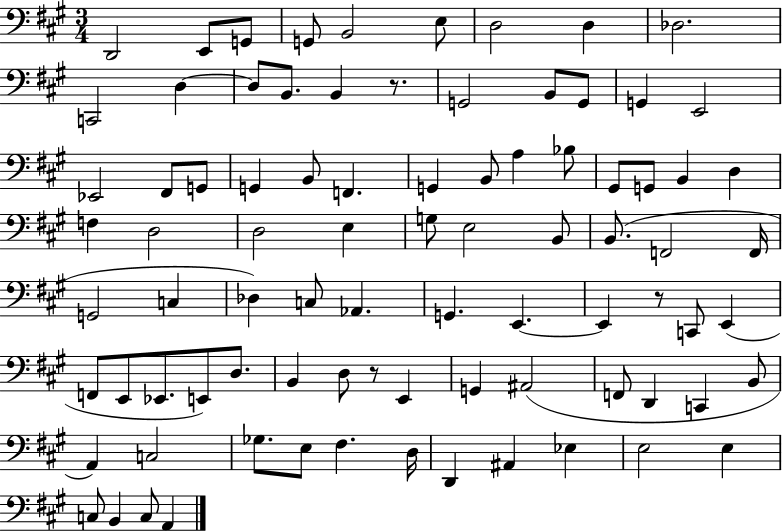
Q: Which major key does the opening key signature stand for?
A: A major